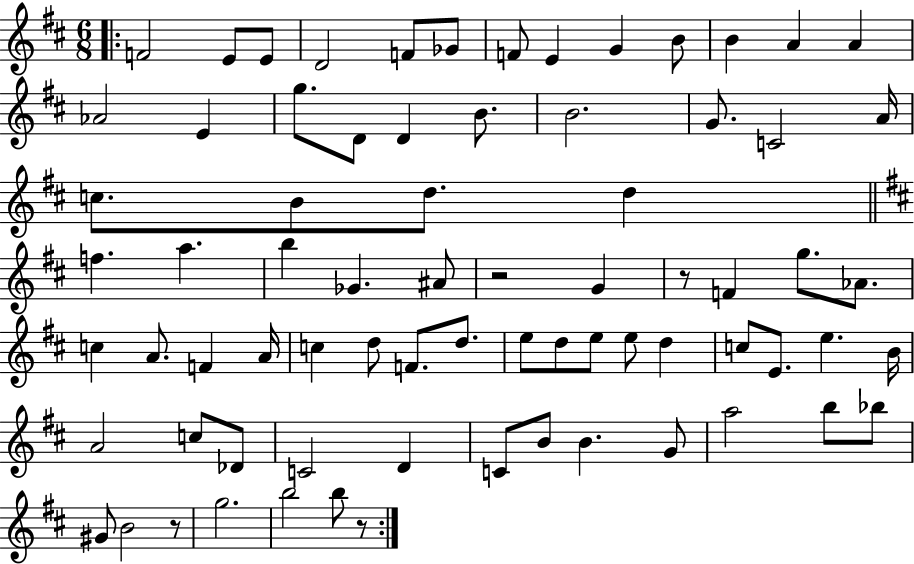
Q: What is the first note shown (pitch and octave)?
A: F4